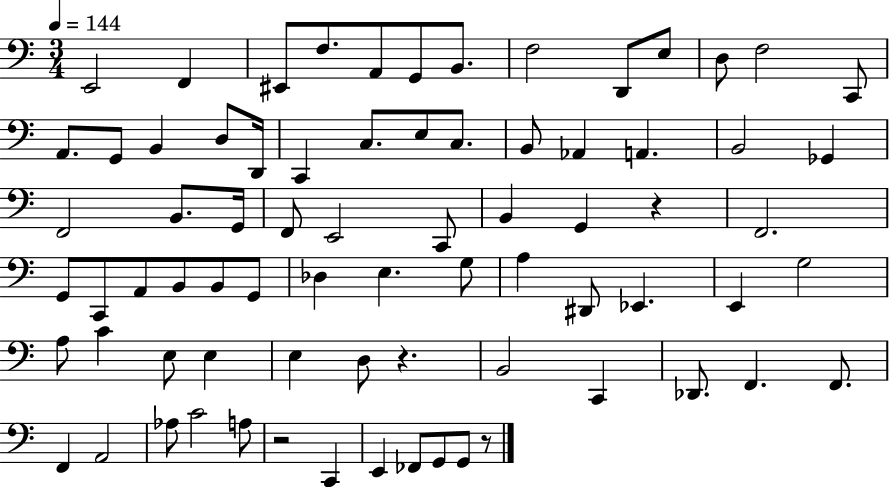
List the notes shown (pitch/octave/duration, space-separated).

E2/h F2/q E#2/e F3/e. A2/e G2/e B2/e. F3/h D2/e E3/e D3/e F3/h C2/e A2/e. G2/e B2/q D3/e D2/s C2/q C3/e. E3/e C3/e. B2/e Ab2/q A2/q. B2/h Gb2/q F2/h B2/e. G2/s F2/e E2/h C2/e B2/q G2/q R/q F2/h. G2/e C2/e A2/e B2/e B2/e G2/e Db3/q E3/q. G3/e A3/q D#2/e Eb2/q. E2/q G3/h A3/e C4/q E3/e E3/q E3/q D3/e R/q. B2/h C2/q Db2/e. F2/q. F2/e. F2/q A2/h Ab3/e C4/h A3/e R/h C2/q E2/q Fb2/e G2/e G2/e R/e